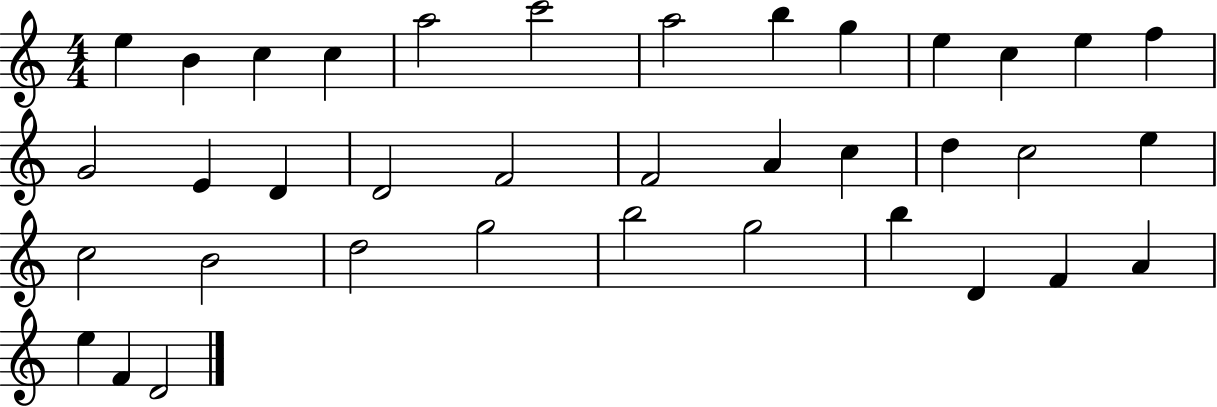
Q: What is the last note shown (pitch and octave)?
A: D4